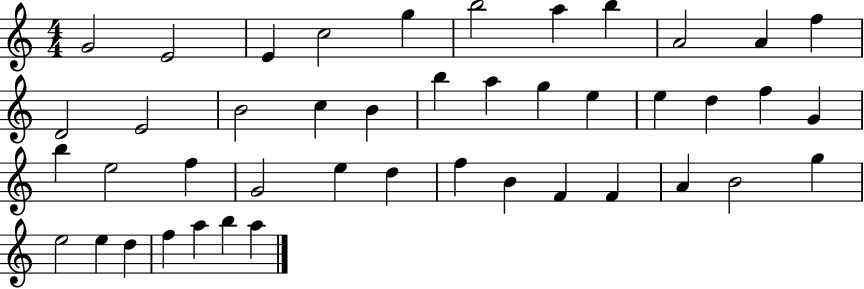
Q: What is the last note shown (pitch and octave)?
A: A5